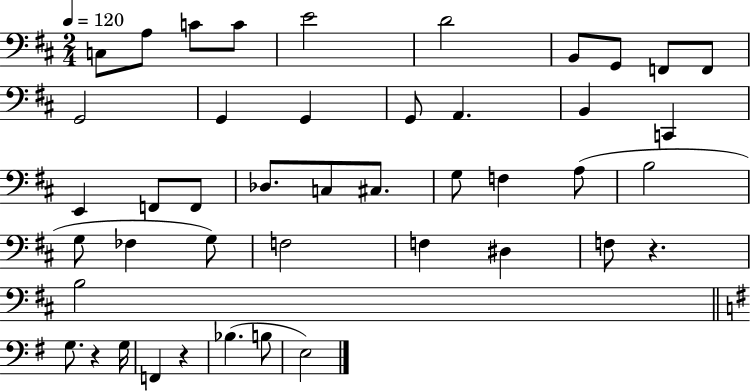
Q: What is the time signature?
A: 2/4